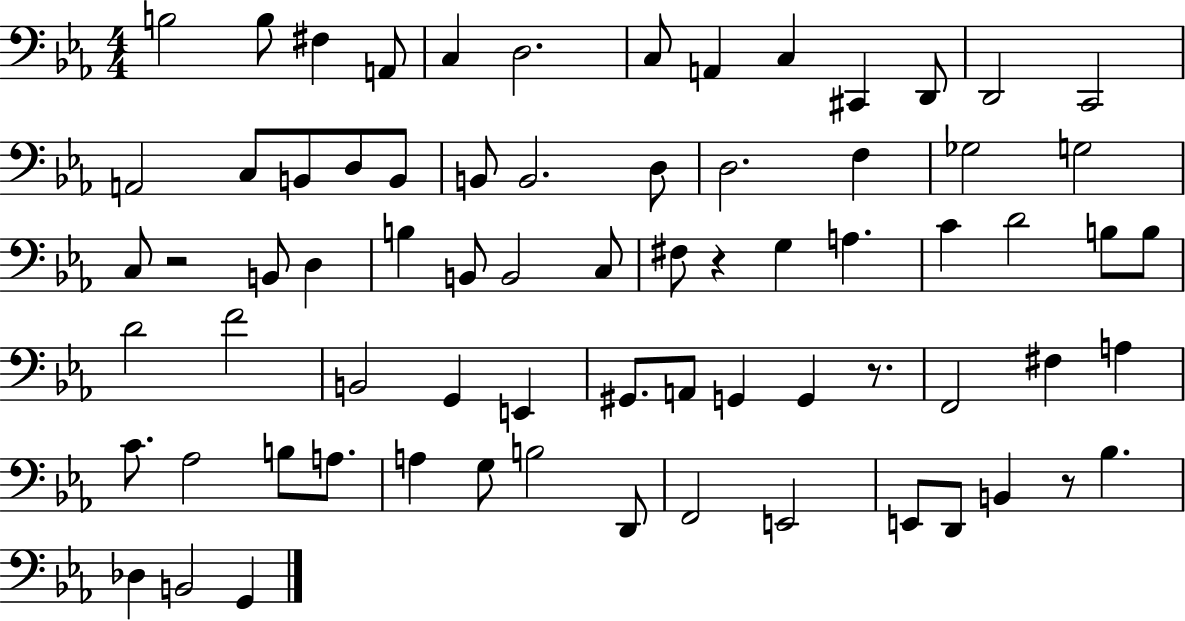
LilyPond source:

{
  \clef bass
  \numericTimeSignature
  \time 4/4
  \key ees \major
  b2 b8 fis4 a,8 | c4 d2. | c8 a,4 c4 cis,4 d,8 | d,2 c,2 | \break a,2 c8 b,8 d8 b,8 | b,8 b,2. d8 | d2. f4 | ges2 g2 | \break c8 r2 b,8 d4 | b4 b,8 b,2 c8 | fis8 r4 g4 a4. | c'4 d'2 b8 b8 | \break d'2 f'2 | b,2 g,4 e,4 | gis,8. a,8 g,4 g,4 r8. | f,2 fis4 a4 | \break c'8. aes2 b8 a8. | a4 g8 b2 d,8 | f,2 e,2 | e,8 d,8 b,4 r8 bes4. | \break des4 b,2 g,4 | \bar "|."
}